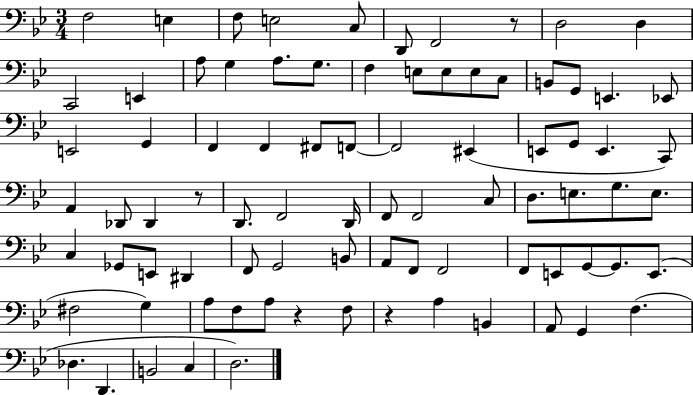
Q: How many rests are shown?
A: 4